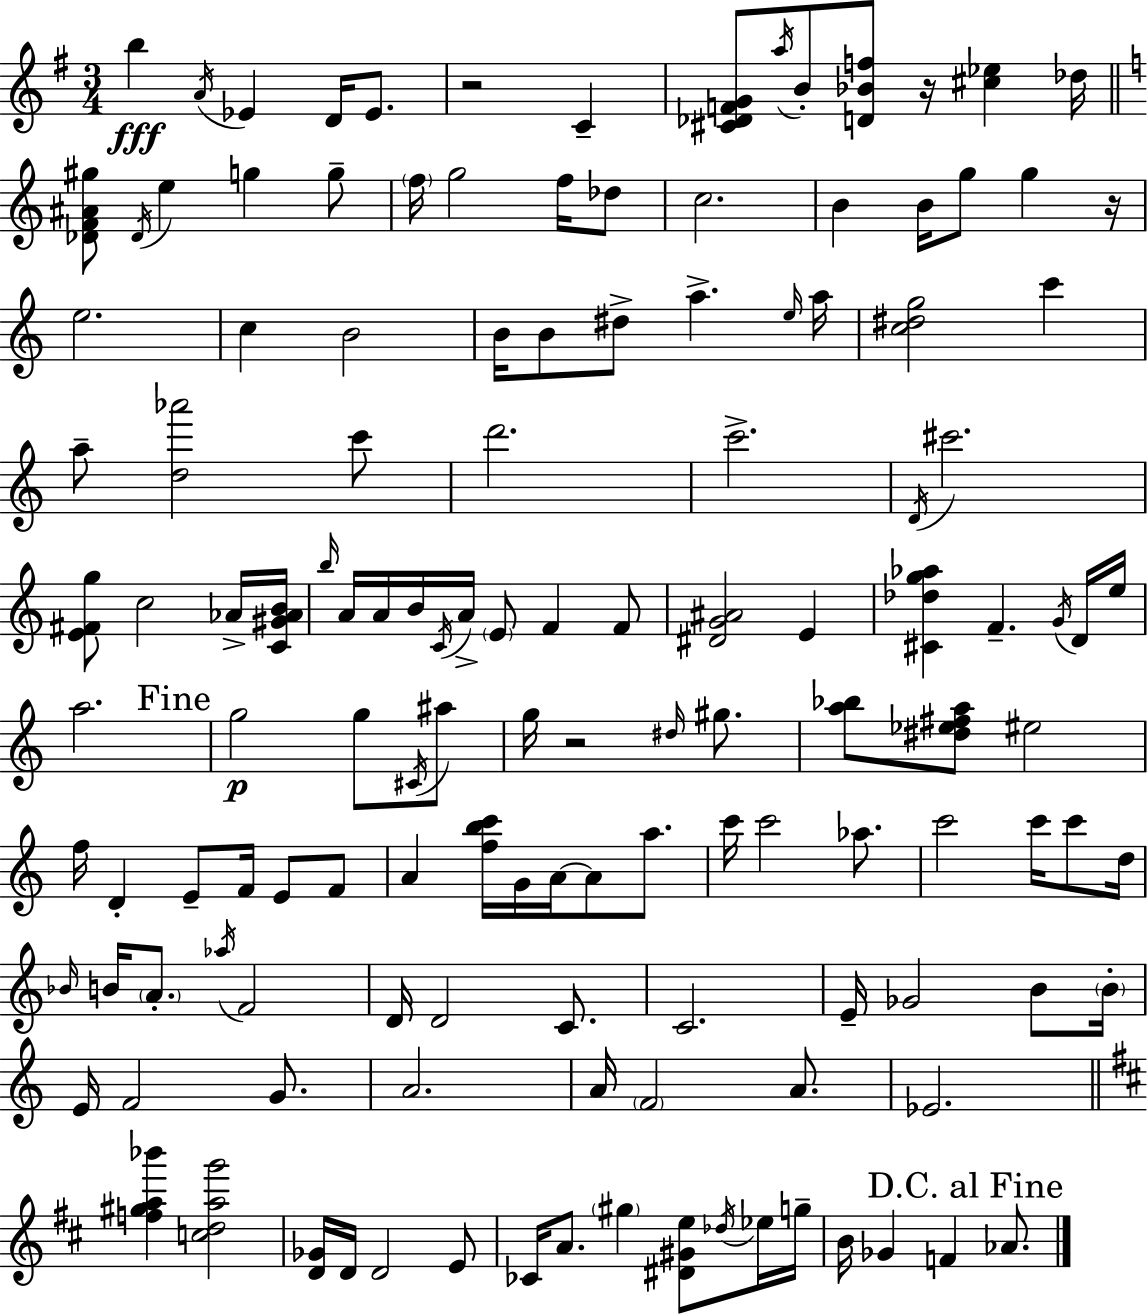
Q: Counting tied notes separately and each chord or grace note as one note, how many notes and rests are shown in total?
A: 136